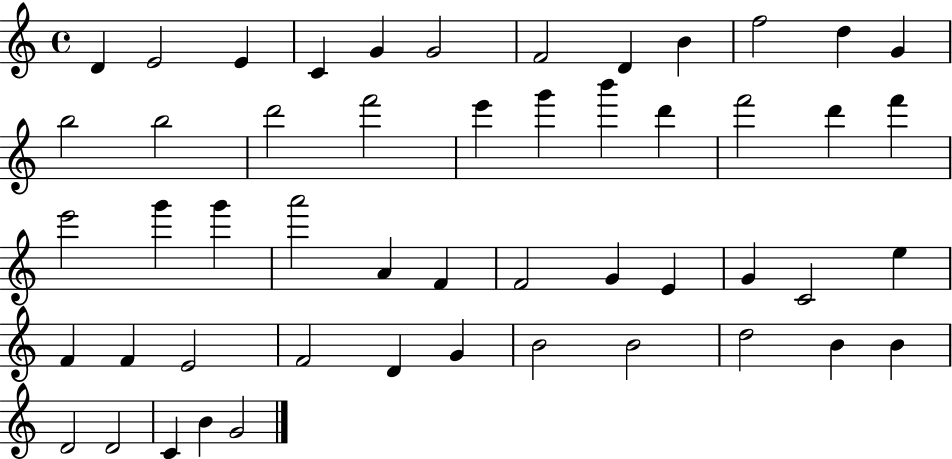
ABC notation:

X:1
T:
M:C
L:1/8
K:C
D2 E4 E2 | C2 G2 G4 | F4 D2 B2 | f4 d2 G2 |
b4 b4 | d'4 f'4 | e'2 g'2 b'2 d'2 | f'4 d'2 f'2 |
e'4 g'2 g'2 | a'4 A2 F2 | F4 G2 E2 | G2 C4 e2 |
F2 F2 E4 | F4 D2 G2 | B4 B4 | d4 B2 B2 |
D4 D4 | C2 B2 G4 |]